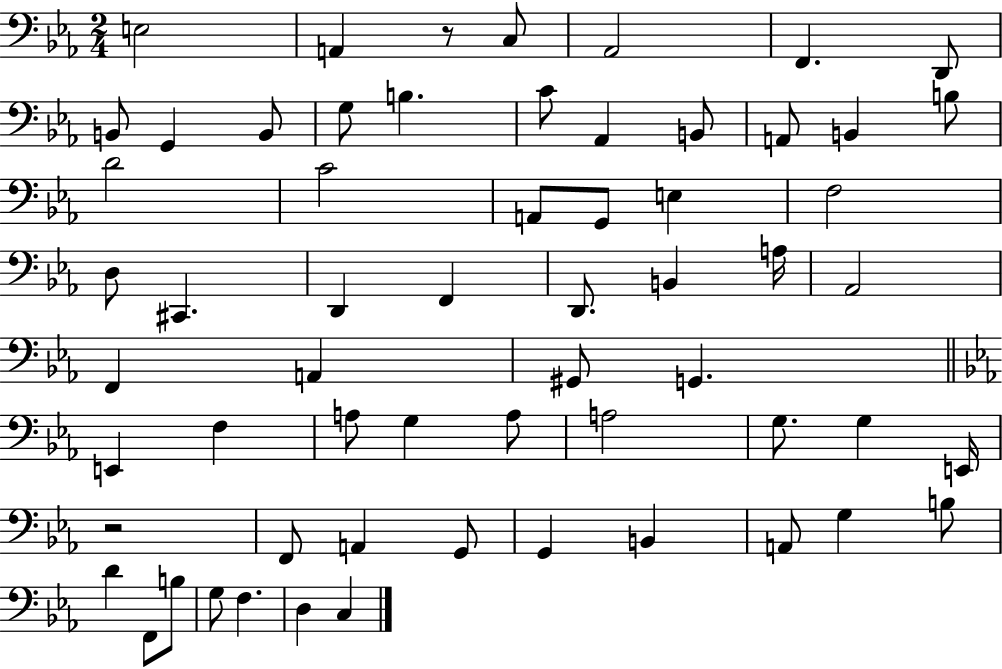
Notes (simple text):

E3/h A2/q R/e C3/e Ab2/h F2/q. D2/e B2/e G2/q B2/e G3/e B3/q. C4/e Ab2/q B2/e A2/e B2/q B3/e D4/h C4/h A2/e G2/e E3/q F3/h D3/e C#2/q. D2/q F2/q D2/e. B2/q A3/s Ab2/h F2/q A2/q G#2/e G2/q. E2/q F3/q A3/e G3/q A3/e A3/h G3/e. G3/q E2/s R/h F2/e A2/q G2/e G2/q B2/q A2/e G3/q B3/e D4/q F2/e B3/e G3/e F3/q. D3/q C3/q